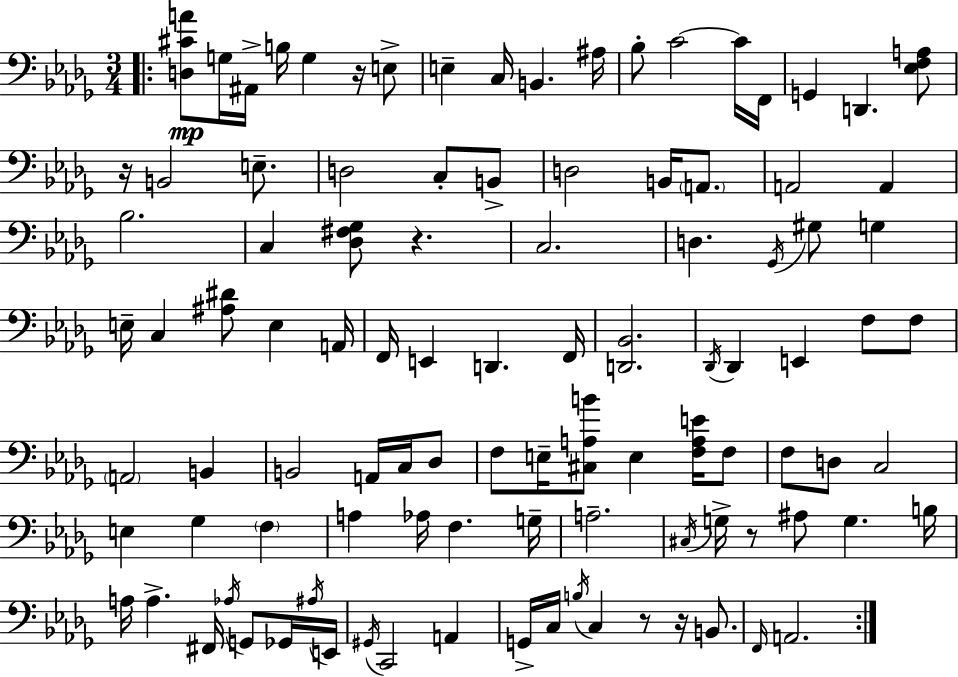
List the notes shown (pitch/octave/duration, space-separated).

[D3,C#4,A4]/e G3/s A#2/s B3/s G3/q R/s E3/e E3/q C3/s B2/q. A#3/s Bb3/e C4/h C4/s F2/s G2/q D2/q. [Eb3,F3,A3]/e R/s B2/h E3/e. D3/h C3/e B2/e D3/h B2/s A2/e. A2/h A2/q Bb3/h. C3/q [Db3,F#3,Gb3]/e R/q. C3/h. D3/q. {Gb2/s} G#3/e G3/q E3/s C3/q [A#3,D#4]/e E3/q A2/s F2/s E2/q D2/q. F2/s [D2,Bb2]/h. {Db2/s} Db2/q E2/q F3/e F3/e A2/h B2/q B2/h A2/s C3/s Db3/e F3/e E3/s [C#3,A3,B4]/e E3/q [F3,A3,E4]/s F3/e F3/e D3/e C3/h E3/q Gb3/q F3/q A3/q Ab3/s F3/q. G3/s A3/h. {C#3/s} G3/s R/e A#3/e G3/q. B3/s A3/s A3/q. F#2/s {Ab3/s} G2/e Gb2/s {A#3/s} E2/s {G#2/s} C2/h A2/q G2/s C3/s {B3/s} C3/q R/e R/s B2/e. {F2/s} A2/h.